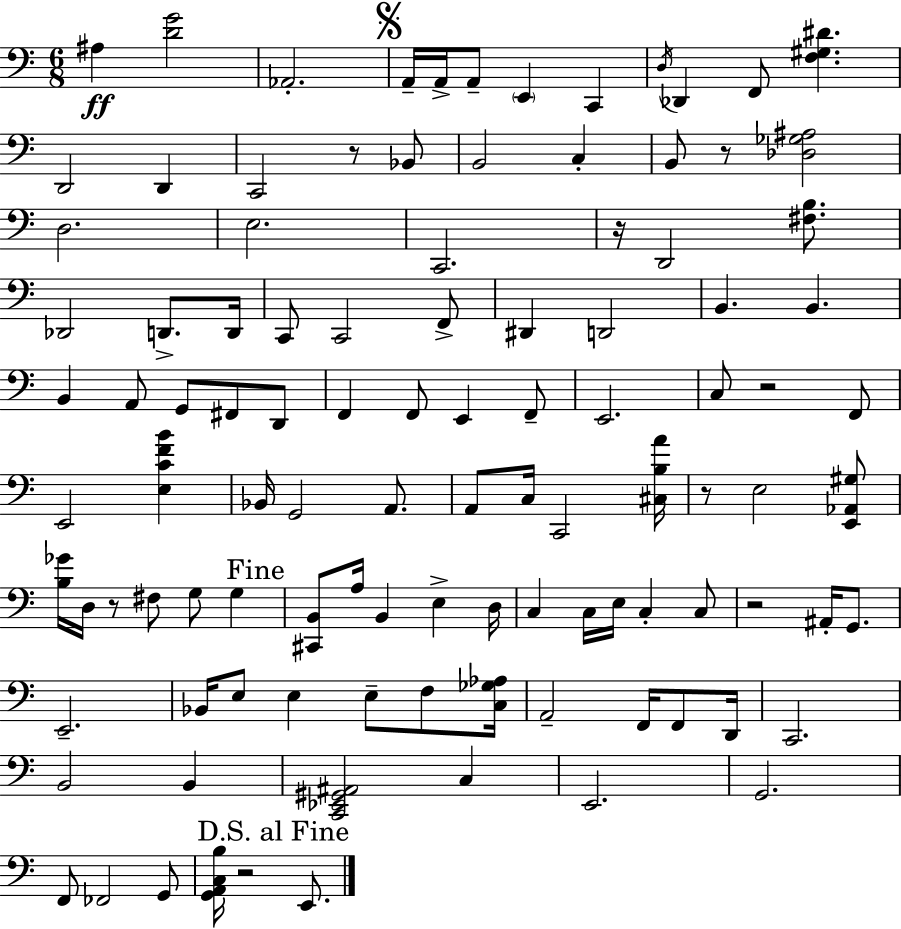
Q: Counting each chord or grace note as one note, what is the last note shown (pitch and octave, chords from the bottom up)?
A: E2